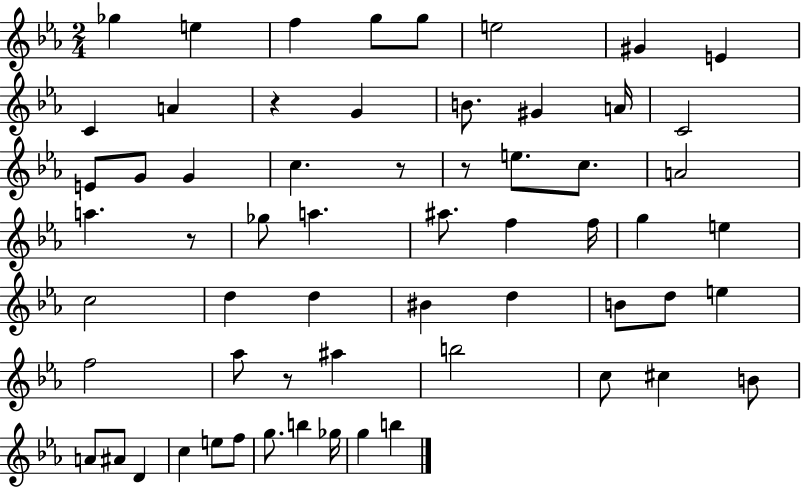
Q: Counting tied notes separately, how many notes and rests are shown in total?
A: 61